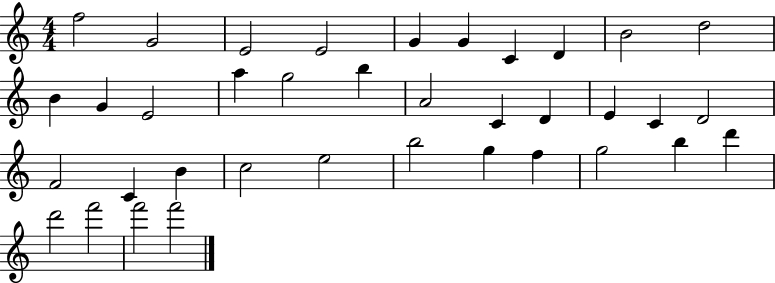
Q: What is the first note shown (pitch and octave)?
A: F5